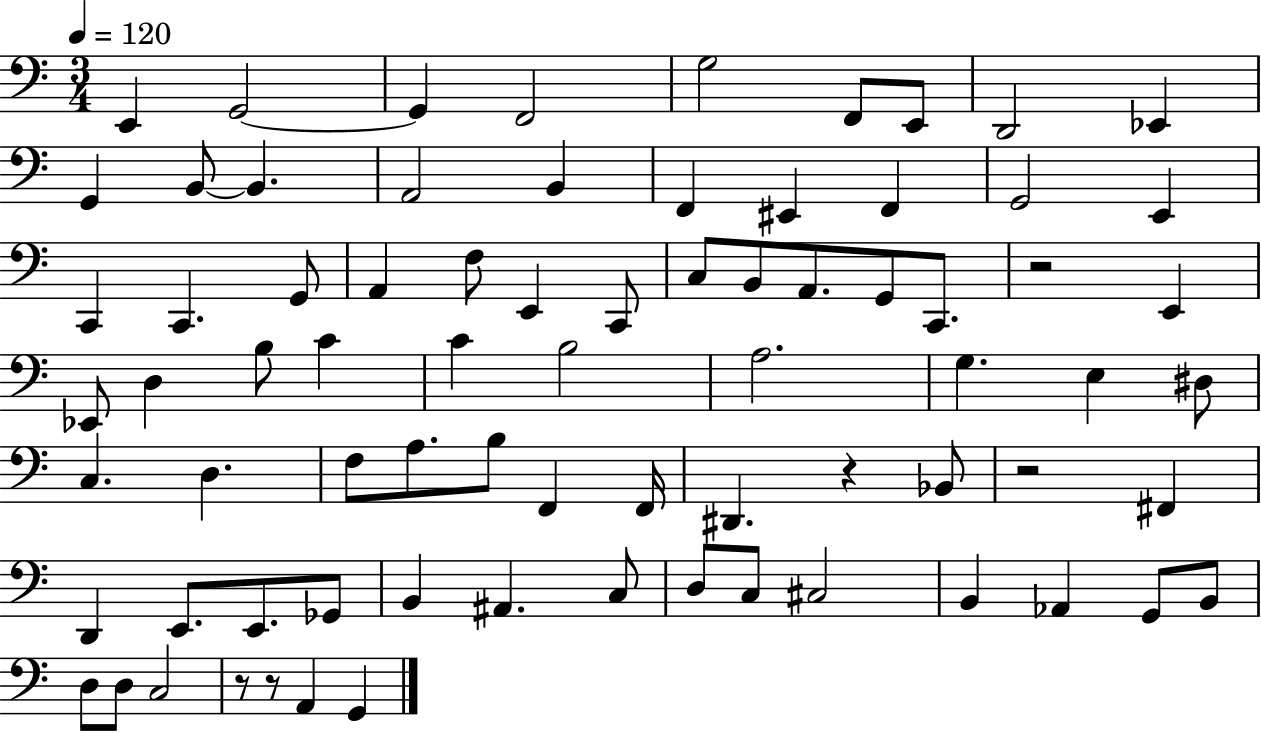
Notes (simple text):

E2/q G2/h G2/q F2/h G3/h F2/e E2/e D2/h Eb2/q G2/q B2/e B2/q. A2/h B2/q F2/q E#2/q F2/q G2/h E2/q C2/q C2/q. G2/e A2/q F3/e E2/q C2/e C3/e B2/e A2/e. G2/e C2/e. R/h E2/q Eb2/e D3/q B3/e C4/q C4/q B3/h A3/h. G3/q. E3/q D#3/e C3/q. D3/q. F3/e A3/e. B3/e F2/q F2/s D#2/q. R/q Bb2/e R/h F#2/q D2/q E2/e. E2/e. Gb2/e B2/q A#2/q. C3/e D3/e C3/e C#3/h B2/q Ab2/q G2/e B2/e D3/e D3/e C3/h R/e R/e A2/q G2/q